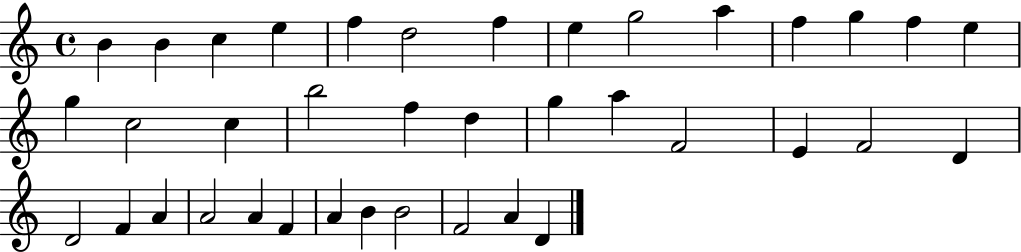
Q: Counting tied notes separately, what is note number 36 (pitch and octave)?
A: F4